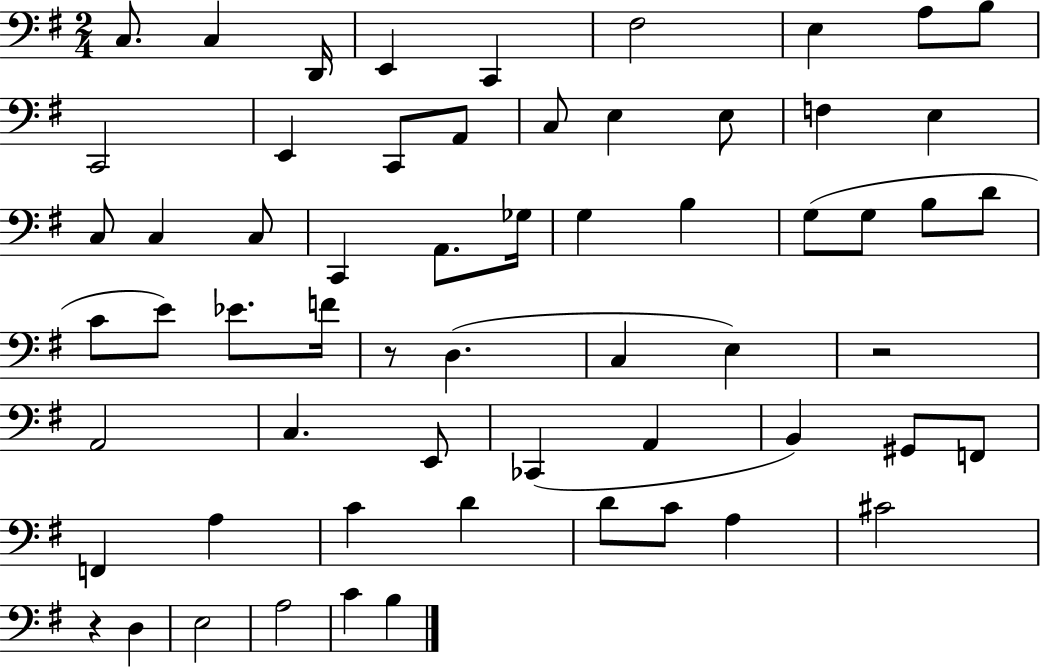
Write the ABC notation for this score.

X:1
T:
M:2/4
L:1/8
K:G clef=bass
C,3/2 C,2 D,,/2 | E,,2 C,,2 | F,4 | E,2 A, B, |
C,,4 | E,,2 C,, A,, | C, E,2 E, | =F,2 E,2 |
C, C,2 C, | C,,2 A,,3/2 _G,/2 | G,2 B,2 | (G, G, B, D |
C E) _E3/2 =F/2 | z (D,3 | C,2 E,2) | z4 |
A,,4 | C,3 E,, | (_C,,2 A,,2 | B,,2) ^G,, =F,, |
=F,,2 A,2 | C2 D2 | D C A,2 | ^C4 |
z2 D,2 | E,4 | A,4 | C2 B,2 |]